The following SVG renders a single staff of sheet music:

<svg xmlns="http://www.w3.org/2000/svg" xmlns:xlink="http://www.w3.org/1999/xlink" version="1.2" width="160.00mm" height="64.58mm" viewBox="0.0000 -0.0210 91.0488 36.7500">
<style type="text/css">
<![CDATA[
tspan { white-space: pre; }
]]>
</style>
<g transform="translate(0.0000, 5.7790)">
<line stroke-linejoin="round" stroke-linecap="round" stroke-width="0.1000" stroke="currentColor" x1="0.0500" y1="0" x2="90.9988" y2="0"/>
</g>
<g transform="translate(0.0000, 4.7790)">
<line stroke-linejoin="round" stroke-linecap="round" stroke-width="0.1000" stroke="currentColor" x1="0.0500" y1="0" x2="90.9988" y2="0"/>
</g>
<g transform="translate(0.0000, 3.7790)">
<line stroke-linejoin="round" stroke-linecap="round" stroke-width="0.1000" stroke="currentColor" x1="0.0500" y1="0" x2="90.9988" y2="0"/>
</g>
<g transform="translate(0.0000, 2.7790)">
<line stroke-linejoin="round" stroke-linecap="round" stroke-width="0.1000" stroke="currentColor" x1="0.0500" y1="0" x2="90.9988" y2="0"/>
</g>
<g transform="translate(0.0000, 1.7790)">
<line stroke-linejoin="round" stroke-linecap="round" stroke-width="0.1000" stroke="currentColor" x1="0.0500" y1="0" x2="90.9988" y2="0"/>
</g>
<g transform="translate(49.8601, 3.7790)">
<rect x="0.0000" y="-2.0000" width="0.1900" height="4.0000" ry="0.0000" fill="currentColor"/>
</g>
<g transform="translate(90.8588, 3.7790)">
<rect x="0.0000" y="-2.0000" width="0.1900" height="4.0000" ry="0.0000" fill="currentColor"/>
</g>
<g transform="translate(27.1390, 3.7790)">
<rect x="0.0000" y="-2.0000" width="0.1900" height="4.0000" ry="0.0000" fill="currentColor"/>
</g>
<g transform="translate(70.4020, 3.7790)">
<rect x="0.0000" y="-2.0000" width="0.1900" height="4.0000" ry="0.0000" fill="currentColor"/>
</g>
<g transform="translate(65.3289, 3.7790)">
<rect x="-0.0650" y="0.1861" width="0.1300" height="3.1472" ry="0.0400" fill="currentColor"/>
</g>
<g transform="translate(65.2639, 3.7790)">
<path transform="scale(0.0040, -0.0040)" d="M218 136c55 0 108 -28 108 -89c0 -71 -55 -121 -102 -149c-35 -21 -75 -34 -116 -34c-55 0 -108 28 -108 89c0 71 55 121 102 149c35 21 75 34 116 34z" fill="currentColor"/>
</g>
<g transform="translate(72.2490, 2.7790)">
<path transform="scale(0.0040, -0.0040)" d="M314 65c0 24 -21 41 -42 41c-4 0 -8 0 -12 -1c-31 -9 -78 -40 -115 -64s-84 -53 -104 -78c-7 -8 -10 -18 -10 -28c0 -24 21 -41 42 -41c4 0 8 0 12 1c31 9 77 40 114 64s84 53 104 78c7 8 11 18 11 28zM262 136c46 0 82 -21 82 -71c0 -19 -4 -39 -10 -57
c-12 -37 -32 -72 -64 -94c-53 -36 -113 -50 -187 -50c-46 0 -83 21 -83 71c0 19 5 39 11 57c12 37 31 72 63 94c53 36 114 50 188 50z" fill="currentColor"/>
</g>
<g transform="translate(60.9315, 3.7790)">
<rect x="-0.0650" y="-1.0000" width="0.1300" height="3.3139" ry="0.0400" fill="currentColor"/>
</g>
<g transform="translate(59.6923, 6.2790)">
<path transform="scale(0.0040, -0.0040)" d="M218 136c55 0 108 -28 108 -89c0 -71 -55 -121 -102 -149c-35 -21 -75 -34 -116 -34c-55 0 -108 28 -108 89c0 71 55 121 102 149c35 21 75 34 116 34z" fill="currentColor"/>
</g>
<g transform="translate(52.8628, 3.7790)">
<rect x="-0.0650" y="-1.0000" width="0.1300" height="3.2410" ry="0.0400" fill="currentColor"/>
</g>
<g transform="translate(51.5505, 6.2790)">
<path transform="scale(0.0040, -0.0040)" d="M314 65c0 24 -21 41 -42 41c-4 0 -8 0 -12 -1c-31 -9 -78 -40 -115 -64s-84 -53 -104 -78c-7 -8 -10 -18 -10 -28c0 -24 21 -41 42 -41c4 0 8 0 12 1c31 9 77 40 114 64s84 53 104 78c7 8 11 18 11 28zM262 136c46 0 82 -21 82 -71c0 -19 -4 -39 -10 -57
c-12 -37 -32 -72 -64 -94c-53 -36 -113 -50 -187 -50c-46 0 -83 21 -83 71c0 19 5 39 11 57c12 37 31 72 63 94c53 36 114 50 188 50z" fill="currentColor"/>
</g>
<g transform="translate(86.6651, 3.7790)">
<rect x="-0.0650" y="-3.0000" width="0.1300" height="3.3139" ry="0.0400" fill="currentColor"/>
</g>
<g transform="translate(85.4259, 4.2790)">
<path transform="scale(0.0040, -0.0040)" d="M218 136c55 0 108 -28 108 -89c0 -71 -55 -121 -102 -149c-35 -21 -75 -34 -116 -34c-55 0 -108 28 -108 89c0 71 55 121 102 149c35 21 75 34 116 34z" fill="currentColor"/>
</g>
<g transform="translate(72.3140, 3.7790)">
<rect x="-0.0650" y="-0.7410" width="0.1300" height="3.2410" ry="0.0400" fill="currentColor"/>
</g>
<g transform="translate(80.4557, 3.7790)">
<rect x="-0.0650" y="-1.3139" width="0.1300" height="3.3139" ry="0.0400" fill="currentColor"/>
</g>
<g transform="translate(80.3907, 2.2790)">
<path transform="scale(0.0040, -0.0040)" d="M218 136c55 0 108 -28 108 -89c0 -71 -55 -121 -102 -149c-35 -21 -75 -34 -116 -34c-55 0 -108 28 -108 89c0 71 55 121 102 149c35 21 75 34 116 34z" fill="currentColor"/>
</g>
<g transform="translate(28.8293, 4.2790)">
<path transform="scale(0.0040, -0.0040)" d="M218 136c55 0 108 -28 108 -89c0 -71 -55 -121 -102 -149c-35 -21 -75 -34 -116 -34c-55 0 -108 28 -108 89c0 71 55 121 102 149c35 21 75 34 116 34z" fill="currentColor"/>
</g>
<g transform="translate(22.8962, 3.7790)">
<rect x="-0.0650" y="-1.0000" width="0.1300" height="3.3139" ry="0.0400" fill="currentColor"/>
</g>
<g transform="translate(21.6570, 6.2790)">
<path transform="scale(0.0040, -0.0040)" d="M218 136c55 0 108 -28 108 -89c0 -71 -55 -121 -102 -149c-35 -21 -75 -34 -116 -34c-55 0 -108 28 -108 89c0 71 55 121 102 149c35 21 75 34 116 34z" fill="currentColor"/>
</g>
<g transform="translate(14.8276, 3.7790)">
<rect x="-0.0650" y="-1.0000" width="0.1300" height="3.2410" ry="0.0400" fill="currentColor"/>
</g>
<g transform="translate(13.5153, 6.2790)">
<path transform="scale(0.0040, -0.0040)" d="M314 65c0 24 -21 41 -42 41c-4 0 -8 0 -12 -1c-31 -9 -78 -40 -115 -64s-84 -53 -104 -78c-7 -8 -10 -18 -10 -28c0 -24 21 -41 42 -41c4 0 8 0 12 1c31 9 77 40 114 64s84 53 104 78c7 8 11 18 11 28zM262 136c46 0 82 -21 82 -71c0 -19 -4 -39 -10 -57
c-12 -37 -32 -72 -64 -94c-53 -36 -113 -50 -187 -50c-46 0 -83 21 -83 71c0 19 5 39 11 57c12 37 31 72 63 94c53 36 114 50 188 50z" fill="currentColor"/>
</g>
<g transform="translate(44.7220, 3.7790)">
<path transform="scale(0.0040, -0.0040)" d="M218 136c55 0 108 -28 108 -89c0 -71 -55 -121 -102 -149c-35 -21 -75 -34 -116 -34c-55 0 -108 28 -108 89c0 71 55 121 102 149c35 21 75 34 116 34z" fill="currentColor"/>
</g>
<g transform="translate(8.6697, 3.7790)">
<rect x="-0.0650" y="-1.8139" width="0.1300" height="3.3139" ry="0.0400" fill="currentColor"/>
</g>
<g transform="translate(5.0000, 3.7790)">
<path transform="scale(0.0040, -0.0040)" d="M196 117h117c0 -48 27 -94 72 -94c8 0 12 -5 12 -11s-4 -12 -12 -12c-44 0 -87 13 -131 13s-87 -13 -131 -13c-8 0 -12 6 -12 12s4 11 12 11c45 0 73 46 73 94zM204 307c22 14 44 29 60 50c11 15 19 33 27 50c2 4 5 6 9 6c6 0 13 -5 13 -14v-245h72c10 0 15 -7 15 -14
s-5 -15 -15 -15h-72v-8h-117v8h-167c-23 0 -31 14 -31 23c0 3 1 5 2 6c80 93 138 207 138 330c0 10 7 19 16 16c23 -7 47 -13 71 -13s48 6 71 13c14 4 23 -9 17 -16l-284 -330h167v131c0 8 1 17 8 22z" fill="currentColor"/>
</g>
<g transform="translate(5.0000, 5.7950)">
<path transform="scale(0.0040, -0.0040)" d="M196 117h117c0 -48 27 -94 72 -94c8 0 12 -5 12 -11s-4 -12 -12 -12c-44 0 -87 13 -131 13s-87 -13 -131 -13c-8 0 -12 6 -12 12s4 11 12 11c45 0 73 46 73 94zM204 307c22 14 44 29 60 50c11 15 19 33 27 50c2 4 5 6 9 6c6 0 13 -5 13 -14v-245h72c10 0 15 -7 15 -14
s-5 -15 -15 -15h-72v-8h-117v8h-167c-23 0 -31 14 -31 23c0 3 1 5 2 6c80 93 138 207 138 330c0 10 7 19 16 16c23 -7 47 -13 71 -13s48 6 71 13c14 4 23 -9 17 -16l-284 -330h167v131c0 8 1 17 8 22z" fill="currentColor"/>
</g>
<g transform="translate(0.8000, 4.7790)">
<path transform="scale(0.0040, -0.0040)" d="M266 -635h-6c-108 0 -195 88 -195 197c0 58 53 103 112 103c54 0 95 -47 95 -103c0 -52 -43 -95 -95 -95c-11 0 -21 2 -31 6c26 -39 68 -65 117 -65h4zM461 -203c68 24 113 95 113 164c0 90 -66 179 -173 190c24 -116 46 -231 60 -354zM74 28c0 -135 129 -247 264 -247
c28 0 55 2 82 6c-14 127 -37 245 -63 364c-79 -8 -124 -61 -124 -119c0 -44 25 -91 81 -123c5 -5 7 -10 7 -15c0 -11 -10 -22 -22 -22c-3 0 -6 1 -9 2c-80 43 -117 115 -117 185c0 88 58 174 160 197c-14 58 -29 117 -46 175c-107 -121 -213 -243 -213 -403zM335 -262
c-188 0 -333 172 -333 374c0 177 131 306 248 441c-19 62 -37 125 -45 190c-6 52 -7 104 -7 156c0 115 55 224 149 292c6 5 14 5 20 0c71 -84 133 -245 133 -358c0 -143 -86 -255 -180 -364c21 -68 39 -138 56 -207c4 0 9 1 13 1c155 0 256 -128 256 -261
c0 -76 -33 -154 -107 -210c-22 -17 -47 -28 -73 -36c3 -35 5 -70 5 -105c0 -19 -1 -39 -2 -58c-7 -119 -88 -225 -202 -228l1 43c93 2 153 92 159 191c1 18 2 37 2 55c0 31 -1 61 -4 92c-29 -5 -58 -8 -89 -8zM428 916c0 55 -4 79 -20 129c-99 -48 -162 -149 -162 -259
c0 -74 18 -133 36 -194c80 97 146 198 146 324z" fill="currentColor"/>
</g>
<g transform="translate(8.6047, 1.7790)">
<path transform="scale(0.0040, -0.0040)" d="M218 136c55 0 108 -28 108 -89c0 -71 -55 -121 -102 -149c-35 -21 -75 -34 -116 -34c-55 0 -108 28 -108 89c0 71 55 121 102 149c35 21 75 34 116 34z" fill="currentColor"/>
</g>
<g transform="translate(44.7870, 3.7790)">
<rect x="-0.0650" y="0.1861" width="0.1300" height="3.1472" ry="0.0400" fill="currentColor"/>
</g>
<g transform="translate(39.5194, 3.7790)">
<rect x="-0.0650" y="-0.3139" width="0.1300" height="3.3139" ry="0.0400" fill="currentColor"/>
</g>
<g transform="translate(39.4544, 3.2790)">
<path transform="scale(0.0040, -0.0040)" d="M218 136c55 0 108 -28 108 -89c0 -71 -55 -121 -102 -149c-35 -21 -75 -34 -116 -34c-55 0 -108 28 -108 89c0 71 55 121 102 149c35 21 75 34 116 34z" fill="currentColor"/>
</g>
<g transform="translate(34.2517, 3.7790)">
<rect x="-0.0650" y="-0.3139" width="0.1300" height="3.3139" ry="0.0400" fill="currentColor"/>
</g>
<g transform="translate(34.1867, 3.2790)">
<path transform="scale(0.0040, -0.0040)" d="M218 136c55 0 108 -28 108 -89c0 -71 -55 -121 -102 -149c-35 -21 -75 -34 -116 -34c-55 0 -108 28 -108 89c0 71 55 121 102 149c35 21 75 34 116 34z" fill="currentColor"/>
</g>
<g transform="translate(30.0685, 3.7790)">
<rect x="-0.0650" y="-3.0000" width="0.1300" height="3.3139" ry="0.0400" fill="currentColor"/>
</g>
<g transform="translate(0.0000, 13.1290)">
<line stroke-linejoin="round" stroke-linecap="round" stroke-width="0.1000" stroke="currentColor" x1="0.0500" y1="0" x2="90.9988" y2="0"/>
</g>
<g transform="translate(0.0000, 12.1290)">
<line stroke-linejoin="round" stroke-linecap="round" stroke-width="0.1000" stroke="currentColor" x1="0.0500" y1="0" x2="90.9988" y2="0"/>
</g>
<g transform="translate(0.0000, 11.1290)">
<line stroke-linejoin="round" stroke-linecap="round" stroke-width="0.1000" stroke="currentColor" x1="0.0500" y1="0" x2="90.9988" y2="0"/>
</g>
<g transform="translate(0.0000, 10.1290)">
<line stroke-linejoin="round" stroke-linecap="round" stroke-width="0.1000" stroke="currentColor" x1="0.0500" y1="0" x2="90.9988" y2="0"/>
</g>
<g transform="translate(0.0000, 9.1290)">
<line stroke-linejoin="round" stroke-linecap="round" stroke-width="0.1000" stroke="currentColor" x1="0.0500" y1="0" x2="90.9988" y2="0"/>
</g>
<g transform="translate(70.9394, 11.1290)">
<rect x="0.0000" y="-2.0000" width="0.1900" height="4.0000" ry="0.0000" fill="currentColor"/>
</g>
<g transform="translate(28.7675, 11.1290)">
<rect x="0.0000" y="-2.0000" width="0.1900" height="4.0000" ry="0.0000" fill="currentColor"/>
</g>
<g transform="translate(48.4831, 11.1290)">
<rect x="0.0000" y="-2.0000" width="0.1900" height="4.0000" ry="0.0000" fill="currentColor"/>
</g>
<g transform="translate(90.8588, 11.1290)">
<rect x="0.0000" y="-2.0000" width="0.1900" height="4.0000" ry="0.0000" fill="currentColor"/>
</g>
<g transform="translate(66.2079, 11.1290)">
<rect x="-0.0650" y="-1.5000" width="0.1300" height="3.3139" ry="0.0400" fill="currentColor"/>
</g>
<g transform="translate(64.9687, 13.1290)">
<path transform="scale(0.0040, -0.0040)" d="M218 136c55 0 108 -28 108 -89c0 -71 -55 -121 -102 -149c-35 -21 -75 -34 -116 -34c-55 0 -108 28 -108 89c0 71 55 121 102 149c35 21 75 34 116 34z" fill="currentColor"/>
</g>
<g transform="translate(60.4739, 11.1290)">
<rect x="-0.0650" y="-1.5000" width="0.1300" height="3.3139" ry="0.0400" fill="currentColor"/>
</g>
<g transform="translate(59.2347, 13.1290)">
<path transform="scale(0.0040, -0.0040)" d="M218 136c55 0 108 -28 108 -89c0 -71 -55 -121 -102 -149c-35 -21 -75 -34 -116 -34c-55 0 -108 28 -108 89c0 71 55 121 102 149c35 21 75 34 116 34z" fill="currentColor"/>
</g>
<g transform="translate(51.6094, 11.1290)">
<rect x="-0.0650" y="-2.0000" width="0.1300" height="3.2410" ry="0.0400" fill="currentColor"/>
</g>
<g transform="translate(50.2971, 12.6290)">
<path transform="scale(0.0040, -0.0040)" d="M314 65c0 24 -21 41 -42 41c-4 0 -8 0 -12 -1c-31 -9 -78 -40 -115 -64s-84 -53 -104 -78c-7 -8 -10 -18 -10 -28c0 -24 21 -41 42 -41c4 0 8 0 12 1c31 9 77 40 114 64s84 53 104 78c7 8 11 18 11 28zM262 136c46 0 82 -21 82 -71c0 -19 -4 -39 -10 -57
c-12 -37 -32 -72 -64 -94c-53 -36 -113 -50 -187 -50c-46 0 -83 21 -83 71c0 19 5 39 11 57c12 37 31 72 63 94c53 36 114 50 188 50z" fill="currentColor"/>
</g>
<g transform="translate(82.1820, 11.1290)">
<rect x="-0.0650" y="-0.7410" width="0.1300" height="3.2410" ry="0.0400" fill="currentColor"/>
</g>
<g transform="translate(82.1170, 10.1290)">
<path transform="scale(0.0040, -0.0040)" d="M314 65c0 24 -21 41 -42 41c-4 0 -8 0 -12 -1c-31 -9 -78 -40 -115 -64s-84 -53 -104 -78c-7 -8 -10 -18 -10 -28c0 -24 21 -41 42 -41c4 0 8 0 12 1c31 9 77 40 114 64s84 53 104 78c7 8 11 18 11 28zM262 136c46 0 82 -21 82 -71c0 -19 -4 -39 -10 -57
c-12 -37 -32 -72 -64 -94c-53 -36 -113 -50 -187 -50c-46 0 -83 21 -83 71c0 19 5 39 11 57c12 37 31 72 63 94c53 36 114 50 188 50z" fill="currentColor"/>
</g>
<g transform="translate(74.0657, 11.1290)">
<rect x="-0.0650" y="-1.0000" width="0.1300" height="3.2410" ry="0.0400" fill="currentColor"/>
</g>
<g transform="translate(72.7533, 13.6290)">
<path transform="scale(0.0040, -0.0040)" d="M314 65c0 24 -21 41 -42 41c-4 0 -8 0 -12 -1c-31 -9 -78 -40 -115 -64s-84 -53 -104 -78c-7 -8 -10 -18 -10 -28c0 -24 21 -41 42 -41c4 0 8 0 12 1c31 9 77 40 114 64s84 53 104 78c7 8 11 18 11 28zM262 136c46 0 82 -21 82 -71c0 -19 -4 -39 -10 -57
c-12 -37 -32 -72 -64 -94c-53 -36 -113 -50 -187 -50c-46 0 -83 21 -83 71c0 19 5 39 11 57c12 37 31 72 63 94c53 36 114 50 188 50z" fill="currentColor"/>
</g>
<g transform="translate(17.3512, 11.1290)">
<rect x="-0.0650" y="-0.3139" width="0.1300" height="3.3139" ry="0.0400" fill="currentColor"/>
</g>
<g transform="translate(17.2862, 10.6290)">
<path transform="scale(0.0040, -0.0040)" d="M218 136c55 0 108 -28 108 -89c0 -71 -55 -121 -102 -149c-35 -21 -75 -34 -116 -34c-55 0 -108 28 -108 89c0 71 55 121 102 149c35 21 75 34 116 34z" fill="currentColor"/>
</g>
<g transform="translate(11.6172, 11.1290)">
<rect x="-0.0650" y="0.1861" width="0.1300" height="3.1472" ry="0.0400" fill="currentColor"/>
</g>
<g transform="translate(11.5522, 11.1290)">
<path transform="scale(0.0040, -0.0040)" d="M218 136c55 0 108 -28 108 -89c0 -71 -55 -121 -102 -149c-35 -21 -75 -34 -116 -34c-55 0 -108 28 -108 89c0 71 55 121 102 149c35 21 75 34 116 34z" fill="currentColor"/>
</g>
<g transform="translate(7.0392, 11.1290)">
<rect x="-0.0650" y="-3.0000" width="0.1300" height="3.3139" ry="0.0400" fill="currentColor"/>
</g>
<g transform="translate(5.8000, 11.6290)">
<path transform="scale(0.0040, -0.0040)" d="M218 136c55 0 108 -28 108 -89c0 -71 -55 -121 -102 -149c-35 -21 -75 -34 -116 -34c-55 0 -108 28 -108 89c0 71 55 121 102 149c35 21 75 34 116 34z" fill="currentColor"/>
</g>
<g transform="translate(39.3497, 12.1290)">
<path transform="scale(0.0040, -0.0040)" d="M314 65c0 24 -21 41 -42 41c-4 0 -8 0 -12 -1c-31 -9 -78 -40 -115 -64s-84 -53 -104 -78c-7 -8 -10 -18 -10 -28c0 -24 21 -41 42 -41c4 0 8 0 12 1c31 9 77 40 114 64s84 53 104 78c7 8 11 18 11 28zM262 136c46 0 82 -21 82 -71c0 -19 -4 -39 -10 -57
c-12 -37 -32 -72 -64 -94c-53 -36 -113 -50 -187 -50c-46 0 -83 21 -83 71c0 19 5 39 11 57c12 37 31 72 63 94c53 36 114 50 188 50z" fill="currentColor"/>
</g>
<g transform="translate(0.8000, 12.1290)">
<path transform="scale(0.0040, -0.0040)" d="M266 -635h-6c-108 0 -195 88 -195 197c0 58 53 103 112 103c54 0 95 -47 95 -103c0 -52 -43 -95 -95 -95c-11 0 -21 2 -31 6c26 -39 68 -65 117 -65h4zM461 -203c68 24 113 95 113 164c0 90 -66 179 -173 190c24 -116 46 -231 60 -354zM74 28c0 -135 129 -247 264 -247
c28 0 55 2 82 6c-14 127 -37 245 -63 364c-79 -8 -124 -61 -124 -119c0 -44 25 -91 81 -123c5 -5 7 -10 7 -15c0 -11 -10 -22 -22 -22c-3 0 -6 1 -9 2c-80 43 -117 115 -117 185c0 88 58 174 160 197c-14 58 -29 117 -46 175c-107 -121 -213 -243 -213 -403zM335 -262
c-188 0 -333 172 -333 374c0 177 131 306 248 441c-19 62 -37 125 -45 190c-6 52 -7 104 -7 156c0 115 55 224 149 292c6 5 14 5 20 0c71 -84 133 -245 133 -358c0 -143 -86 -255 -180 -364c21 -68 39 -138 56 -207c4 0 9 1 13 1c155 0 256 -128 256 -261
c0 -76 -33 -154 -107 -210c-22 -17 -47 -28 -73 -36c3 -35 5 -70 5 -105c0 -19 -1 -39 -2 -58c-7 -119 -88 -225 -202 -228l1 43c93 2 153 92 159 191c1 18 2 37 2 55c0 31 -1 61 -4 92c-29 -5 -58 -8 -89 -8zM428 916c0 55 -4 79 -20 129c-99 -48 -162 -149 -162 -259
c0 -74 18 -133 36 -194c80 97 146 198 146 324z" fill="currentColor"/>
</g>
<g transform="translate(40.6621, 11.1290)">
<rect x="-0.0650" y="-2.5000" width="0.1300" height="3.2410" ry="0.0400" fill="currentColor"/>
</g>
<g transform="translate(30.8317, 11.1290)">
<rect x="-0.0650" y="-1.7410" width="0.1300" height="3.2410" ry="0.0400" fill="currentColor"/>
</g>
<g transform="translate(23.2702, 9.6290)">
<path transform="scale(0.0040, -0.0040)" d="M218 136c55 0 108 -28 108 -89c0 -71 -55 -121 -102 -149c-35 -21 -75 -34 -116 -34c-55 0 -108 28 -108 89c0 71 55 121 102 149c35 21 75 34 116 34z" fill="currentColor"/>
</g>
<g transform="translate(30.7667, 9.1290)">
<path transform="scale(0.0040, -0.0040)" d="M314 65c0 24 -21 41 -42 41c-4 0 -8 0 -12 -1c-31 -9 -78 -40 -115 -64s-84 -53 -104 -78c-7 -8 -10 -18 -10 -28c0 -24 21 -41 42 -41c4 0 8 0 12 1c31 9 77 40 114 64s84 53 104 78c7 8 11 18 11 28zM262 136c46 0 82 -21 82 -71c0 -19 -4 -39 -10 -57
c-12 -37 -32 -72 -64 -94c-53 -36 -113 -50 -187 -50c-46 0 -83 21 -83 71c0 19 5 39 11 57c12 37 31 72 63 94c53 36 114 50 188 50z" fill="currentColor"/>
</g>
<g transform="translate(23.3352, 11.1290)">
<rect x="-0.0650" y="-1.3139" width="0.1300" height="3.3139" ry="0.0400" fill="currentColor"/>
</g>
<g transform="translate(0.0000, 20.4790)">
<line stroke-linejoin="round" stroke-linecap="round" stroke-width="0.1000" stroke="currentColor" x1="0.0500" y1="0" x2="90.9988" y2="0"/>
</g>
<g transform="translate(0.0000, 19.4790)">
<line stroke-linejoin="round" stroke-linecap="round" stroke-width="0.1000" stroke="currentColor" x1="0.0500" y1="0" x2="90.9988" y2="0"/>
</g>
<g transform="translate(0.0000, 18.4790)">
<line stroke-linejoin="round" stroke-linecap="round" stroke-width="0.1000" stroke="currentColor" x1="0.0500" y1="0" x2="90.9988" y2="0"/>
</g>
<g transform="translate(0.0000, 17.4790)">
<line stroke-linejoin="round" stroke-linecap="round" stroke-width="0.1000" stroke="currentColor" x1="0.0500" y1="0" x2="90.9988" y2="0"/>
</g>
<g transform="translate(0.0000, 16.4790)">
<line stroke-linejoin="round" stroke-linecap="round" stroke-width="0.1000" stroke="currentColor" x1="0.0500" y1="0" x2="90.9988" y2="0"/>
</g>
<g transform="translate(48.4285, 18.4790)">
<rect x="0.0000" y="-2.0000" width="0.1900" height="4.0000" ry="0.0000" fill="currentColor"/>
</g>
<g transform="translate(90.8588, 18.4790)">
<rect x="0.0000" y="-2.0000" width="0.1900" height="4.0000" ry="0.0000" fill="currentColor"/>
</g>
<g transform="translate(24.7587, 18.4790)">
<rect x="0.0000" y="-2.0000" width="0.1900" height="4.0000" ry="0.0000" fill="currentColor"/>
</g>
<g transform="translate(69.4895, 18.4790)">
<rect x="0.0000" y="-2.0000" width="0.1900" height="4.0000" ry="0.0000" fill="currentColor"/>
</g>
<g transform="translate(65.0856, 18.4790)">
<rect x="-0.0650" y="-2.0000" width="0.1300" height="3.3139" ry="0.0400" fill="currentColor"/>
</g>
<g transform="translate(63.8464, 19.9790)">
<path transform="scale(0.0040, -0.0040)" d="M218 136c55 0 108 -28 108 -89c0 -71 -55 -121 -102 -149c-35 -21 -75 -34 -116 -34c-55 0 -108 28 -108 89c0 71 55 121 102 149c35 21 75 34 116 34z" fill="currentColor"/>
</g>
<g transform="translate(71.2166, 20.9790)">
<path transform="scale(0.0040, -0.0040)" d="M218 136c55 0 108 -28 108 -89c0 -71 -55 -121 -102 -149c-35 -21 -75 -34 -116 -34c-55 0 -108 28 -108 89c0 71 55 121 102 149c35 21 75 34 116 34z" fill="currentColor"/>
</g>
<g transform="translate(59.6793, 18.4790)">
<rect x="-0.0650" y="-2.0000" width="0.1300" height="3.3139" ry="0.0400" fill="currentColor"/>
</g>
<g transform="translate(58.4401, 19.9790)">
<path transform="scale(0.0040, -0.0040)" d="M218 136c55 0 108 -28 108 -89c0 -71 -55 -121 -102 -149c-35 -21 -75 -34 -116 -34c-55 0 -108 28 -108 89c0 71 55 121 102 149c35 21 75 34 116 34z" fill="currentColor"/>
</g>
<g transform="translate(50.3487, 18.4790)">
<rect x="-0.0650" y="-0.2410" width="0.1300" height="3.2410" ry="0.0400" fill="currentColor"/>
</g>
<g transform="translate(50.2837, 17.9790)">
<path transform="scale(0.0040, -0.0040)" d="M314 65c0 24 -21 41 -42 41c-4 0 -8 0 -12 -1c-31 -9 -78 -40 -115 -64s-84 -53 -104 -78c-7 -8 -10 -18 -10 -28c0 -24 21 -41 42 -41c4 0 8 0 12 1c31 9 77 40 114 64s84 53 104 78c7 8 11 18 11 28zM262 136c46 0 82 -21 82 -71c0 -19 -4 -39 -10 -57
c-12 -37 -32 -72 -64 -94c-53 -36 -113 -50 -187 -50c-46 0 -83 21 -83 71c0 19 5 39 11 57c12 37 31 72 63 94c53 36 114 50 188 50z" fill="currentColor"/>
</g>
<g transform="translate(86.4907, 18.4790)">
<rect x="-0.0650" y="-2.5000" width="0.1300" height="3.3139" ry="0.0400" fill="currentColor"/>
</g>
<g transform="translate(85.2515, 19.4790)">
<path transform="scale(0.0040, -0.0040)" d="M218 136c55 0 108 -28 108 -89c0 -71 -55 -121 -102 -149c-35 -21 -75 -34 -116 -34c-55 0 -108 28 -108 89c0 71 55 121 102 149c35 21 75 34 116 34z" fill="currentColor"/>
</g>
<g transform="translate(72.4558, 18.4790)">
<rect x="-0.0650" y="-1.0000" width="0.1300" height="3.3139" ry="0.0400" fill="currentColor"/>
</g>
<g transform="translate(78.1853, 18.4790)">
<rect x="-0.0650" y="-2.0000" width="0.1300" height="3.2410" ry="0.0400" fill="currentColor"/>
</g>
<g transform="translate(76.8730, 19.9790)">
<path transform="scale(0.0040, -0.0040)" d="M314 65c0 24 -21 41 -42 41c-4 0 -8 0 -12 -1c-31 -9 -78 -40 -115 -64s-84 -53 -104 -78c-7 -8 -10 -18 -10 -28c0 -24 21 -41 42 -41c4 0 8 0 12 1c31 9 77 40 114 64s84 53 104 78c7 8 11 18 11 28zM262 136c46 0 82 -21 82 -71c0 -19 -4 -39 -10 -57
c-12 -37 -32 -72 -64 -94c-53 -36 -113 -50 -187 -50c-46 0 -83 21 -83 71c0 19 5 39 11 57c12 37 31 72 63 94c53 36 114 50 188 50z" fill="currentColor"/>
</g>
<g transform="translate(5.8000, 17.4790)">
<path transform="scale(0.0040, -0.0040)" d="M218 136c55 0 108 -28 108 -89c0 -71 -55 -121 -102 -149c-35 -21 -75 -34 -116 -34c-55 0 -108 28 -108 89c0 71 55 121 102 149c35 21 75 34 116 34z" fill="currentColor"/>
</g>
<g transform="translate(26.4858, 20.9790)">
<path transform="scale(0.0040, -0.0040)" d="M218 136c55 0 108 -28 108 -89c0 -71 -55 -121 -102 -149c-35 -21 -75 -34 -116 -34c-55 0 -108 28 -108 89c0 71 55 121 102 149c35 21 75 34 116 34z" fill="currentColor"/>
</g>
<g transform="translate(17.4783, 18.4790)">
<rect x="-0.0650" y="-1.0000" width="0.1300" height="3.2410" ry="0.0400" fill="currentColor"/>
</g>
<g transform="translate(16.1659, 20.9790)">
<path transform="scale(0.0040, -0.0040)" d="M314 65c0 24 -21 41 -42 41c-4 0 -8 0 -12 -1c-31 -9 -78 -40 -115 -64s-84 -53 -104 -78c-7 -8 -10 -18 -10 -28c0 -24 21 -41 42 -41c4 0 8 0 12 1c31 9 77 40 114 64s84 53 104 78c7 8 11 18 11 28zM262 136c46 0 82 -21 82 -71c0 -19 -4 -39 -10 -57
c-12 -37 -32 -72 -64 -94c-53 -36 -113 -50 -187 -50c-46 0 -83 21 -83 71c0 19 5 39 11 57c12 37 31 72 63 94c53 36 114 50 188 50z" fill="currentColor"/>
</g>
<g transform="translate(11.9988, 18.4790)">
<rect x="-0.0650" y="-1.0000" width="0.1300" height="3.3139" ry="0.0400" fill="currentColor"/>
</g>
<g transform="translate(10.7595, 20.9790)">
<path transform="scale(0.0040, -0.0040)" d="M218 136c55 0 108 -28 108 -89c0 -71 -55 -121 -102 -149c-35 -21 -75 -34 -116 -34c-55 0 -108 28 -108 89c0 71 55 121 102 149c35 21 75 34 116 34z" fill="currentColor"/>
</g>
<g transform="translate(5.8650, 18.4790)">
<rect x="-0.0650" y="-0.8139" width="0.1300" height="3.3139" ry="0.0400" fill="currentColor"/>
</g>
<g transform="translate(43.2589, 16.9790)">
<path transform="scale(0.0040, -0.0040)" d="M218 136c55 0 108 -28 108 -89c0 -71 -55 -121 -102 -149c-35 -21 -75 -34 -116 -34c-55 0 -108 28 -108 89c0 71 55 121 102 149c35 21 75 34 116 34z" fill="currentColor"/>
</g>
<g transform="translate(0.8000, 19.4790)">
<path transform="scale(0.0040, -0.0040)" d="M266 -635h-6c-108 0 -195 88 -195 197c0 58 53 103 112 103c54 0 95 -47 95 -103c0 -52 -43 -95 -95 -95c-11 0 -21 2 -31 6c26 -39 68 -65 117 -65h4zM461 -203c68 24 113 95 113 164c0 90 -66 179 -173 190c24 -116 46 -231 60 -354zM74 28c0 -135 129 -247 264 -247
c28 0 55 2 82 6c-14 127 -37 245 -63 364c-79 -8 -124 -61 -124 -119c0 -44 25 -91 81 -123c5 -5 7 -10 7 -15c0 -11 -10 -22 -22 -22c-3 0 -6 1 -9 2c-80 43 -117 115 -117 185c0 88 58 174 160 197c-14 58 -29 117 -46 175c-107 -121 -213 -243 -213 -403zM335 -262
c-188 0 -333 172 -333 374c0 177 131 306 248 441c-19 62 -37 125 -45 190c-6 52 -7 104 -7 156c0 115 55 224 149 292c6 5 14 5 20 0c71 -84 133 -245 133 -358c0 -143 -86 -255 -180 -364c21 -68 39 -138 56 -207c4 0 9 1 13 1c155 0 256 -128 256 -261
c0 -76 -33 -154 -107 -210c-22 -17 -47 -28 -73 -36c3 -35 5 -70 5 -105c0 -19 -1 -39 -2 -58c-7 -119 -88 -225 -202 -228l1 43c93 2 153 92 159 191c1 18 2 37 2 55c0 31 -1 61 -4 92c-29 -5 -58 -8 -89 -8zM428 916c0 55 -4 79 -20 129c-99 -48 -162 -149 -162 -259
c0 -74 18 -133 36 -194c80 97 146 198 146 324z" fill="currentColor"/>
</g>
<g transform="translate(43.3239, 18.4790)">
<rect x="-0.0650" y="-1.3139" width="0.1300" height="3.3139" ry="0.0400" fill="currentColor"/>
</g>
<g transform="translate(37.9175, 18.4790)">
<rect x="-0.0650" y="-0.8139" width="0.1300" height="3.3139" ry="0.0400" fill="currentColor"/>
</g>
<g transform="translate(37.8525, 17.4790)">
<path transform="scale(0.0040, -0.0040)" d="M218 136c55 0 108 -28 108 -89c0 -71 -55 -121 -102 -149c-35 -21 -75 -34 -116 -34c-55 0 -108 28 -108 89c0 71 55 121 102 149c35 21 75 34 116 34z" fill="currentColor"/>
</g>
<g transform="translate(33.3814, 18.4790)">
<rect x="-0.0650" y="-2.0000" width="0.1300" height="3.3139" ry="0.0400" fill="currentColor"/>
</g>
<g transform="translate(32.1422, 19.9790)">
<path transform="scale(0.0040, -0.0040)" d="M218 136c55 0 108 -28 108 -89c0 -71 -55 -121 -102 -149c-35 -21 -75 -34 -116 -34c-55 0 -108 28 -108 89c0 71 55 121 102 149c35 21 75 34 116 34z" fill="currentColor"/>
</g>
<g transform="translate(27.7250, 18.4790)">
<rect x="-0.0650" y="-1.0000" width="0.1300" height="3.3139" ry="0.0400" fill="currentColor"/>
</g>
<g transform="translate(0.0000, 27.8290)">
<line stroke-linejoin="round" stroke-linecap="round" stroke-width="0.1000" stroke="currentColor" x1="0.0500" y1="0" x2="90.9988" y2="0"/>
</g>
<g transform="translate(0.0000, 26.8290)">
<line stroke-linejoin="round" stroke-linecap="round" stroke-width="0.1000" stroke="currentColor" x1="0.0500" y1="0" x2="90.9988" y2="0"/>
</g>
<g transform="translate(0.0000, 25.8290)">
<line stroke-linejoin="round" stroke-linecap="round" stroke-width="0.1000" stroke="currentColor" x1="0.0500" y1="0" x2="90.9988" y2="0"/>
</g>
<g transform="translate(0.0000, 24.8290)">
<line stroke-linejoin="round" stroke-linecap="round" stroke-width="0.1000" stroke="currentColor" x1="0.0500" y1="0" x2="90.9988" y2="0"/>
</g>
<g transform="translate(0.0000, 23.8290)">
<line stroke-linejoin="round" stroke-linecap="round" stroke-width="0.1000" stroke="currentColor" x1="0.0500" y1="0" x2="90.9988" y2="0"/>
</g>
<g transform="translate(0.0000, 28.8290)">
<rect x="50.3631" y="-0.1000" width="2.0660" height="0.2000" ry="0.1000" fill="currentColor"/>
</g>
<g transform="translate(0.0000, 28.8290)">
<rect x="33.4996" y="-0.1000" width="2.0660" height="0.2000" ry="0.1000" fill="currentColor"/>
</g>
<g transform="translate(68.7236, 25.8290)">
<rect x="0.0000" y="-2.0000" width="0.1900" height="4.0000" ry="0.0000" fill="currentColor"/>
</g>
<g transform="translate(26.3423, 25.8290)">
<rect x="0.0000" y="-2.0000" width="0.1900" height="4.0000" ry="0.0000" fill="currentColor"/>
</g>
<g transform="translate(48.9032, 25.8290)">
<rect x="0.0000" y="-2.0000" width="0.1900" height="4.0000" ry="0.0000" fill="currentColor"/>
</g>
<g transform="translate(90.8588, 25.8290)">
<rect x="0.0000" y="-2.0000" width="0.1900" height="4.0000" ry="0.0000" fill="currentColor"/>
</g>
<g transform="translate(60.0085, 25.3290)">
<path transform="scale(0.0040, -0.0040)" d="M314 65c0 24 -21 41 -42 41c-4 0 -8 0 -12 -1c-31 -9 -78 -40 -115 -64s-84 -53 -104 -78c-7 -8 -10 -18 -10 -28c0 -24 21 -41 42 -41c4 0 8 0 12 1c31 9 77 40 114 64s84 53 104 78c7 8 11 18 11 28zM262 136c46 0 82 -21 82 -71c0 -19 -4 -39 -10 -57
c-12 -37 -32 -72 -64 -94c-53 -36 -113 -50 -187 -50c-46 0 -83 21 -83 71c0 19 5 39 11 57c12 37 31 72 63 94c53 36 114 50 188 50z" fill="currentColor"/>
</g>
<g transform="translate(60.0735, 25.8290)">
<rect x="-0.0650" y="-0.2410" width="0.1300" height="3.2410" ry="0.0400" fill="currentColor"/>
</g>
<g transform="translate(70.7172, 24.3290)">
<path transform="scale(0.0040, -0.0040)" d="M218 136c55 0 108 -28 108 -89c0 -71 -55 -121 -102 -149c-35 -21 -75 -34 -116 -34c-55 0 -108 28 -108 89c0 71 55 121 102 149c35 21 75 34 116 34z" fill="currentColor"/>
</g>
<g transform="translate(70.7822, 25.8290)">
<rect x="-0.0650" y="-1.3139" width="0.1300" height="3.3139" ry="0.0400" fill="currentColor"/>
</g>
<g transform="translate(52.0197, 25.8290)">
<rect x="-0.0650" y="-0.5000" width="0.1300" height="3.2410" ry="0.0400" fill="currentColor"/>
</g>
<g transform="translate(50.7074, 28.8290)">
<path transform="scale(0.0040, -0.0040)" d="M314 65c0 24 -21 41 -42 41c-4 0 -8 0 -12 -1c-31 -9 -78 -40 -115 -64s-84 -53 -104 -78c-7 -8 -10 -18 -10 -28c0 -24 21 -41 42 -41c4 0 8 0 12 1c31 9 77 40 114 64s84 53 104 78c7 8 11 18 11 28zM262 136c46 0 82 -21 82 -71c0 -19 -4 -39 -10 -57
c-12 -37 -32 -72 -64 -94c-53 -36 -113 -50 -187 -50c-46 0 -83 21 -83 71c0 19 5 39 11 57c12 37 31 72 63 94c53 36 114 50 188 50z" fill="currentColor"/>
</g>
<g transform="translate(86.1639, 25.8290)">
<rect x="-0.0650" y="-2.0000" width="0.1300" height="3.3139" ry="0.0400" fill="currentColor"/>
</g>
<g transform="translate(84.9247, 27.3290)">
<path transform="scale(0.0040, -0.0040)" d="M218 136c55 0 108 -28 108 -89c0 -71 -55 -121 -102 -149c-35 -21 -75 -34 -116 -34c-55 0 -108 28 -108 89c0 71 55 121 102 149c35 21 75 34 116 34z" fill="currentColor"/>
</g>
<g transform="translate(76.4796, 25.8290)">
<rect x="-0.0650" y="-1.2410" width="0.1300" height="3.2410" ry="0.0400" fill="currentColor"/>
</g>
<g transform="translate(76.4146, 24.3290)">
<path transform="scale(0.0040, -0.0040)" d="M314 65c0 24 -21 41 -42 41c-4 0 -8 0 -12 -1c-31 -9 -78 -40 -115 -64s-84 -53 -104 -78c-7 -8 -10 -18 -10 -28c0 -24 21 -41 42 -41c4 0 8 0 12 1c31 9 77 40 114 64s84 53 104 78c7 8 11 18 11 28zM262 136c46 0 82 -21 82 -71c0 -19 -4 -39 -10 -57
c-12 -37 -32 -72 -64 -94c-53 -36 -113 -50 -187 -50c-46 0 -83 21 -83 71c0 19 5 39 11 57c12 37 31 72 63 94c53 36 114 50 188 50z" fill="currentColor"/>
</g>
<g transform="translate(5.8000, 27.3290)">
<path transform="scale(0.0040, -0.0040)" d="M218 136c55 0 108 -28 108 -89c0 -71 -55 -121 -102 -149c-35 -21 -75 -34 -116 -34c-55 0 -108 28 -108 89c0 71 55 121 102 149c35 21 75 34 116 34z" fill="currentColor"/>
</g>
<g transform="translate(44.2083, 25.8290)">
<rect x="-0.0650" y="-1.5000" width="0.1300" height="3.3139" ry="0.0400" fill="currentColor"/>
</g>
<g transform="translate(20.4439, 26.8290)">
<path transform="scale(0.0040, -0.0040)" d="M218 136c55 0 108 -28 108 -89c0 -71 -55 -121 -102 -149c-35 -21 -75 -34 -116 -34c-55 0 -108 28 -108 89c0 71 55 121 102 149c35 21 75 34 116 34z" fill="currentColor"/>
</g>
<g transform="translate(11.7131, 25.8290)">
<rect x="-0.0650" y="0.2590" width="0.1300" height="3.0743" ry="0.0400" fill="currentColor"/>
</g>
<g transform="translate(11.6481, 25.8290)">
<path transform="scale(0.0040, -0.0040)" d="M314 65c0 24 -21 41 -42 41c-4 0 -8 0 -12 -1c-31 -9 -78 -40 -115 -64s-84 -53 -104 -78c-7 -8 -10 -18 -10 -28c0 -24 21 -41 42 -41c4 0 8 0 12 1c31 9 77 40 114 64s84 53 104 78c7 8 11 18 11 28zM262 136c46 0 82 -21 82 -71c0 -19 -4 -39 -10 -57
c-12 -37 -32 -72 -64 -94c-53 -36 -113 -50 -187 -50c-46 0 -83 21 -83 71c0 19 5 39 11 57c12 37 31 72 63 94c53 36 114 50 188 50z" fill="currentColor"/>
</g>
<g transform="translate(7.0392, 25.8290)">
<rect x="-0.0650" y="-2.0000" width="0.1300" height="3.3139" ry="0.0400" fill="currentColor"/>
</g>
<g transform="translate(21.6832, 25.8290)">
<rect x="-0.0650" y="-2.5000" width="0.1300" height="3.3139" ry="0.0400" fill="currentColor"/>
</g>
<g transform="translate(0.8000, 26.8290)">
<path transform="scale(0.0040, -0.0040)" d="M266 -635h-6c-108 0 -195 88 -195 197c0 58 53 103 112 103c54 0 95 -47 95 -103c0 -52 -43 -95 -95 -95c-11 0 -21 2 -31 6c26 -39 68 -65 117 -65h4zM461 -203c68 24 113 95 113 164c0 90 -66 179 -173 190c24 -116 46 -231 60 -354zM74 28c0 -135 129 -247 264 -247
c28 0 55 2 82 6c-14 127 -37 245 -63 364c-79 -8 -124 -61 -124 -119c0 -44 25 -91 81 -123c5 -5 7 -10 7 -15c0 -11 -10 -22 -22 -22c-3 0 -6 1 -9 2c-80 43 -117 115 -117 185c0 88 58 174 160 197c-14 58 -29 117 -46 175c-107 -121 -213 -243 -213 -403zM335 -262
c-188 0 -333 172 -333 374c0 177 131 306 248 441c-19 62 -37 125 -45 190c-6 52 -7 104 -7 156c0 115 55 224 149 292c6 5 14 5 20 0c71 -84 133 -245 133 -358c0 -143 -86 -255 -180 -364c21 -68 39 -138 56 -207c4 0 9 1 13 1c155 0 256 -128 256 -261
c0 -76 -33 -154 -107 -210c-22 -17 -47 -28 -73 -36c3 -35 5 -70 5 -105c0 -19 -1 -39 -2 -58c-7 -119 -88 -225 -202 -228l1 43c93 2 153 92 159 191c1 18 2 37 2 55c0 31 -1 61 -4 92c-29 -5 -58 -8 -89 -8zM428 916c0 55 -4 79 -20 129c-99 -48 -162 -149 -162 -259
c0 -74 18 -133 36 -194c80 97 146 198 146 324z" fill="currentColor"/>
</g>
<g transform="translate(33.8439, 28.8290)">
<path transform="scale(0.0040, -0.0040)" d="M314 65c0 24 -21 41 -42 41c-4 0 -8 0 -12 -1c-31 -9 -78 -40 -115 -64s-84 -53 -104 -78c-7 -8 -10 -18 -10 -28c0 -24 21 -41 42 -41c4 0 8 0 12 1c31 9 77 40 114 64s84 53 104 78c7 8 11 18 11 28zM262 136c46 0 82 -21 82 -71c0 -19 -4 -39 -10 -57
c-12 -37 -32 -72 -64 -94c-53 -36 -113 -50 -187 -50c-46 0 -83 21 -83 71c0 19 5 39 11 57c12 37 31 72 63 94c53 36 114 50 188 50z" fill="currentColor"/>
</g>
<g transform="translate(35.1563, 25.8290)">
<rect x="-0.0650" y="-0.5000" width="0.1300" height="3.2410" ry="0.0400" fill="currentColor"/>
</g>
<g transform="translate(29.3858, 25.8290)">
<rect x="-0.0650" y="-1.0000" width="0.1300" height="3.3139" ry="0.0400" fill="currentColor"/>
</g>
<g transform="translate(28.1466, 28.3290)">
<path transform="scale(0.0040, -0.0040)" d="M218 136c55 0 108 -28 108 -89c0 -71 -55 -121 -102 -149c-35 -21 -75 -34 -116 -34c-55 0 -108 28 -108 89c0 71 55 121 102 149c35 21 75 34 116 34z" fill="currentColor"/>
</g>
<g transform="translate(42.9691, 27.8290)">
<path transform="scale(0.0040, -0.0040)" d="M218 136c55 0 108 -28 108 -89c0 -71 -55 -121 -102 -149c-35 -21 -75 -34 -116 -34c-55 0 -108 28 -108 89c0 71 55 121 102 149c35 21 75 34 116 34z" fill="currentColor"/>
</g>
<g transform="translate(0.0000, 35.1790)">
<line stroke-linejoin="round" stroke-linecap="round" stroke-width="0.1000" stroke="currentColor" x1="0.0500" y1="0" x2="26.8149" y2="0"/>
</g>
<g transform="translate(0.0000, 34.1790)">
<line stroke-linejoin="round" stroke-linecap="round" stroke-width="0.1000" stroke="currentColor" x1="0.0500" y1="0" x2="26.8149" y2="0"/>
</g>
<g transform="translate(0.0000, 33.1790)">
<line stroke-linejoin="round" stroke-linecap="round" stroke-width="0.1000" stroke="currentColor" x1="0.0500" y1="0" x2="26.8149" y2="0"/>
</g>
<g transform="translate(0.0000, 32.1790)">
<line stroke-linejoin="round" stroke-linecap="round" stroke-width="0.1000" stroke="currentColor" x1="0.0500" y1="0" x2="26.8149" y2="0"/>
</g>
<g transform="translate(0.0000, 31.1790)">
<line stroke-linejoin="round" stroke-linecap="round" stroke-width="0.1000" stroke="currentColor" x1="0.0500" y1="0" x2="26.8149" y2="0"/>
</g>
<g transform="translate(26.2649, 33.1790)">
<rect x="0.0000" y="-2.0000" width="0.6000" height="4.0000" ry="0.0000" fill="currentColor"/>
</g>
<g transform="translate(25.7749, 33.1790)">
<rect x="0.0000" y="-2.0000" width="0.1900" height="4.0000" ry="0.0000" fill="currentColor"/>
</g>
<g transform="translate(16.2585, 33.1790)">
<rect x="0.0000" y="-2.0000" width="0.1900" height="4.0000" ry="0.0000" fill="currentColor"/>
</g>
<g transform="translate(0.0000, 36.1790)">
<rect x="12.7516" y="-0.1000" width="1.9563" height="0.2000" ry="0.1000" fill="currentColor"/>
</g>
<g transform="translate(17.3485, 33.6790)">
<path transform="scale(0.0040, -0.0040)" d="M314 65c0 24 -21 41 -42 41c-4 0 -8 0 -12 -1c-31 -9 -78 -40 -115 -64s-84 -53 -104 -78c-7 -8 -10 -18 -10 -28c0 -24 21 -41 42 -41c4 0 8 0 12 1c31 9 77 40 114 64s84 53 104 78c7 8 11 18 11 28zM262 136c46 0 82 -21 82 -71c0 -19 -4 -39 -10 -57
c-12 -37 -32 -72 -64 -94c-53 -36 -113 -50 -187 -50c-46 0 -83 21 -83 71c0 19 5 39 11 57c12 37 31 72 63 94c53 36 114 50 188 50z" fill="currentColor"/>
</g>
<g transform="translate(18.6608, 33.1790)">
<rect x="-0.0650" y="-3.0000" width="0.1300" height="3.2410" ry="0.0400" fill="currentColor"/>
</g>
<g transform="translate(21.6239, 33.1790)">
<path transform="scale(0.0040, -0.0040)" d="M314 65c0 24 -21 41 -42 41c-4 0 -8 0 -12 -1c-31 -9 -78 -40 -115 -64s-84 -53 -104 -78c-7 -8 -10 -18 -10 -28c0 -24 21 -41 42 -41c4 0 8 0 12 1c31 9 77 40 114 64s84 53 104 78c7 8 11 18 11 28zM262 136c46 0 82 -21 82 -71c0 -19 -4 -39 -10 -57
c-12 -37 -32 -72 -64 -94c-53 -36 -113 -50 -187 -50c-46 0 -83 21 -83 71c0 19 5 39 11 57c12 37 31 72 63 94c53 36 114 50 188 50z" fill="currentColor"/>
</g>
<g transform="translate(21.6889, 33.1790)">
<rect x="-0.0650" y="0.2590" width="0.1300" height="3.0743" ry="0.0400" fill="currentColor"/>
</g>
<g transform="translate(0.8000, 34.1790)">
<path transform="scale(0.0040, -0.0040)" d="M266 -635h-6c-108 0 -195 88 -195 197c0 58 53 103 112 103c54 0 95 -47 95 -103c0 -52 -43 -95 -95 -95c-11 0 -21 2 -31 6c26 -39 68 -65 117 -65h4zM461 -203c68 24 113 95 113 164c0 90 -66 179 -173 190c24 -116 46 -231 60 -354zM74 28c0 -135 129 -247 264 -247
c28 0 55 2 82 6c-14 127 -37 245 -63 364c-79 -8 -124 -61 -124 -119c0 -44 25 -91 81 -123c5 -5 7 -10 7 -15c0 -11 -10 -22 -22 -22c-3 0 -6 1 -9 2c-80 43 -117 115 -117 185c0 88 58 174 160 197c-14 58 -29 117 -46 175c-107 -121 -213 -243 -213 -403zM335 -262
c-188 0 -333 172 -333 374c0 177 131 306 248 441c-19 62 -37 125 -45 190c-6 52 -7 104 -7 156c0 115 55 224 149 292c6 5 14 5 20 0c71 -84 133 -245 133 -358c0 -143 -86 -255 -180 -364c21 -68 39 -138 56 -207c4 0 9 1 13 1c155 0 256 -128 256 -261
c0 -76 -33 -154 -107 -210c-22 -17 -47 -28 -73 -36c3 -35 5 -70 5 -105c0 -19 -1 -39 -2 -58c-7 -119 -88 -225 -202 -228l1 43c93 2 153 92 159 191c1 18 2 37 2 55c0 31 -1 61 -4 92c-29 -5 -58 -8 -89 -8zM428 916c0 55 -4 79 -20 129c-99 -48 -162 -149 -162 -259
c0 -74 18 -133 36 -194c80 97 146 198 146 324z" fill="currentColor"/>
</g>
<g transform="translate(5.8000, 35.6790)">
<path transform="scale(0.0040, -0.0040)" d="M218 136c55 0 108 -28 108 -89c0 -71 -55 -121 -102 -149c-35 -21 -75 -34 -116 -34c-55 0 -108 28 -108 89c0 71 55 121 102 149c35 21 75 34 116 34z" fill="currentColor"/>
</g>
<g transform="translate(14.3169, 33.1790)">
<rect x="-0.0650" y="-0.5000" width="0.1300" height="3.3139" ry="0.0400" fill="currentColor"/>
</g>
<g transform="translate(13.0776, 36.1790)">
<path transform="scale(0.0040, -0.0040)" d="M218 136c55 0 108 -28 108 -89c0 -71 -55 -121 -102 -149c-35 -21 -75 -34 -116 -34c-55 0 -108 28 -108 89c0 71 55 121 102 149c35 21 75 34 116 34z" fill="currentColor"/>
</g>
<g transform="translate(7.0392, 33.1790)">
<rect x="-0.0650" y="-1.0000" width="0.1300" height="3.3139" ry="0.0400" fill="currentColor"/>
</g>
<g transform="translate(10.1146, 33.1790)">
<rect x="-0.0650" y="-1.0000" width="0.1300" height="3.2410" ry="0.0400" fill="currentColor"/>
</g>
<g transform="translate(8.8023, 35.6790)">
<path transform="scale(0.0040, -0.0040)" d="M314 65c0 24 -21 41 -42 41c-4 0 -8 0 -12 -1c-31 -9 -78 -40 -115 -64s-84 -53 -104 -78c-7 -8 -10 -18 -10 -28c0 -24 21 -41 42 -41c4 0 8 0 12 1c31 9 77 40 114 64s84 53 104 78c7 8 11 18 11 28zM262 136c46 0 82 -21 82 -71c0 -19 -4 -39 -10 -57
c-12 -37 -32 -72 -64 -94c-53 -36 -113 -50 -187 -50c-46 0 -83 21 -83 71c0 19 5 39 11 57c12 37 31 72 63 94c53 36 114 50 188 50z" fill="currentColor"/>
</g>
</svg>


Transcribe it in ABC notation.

X:1
T:
M:4/4
L:1/8
K:C
f2 D4 D2 | A2 c2 c2 B2 | D4 D2 B2 | d4 e2 A2 |
A2 B2 c2 e2 | f4 G4 | F4 E2 E2 | D4 d4 |
d2 D2 D4 | D2 F2 d2 e2 | c4 F2 F2 | D2 F4 G2 |
F2 B4 G2 | D2 C4 E2 | C4 c4 | e2 e4 F2 |
D2 D4 C2 | A4 B4 |]